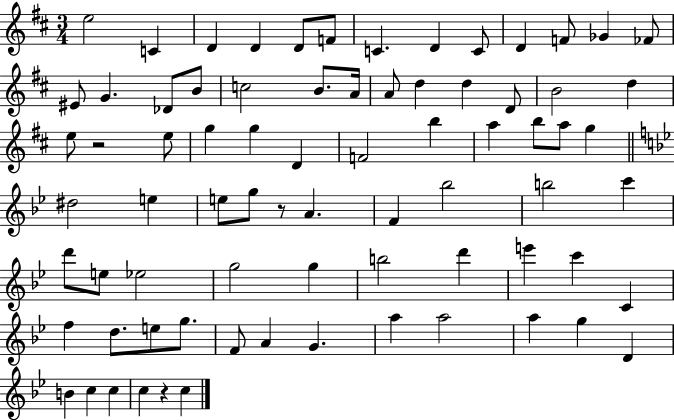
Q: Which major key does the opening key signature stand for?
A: D major